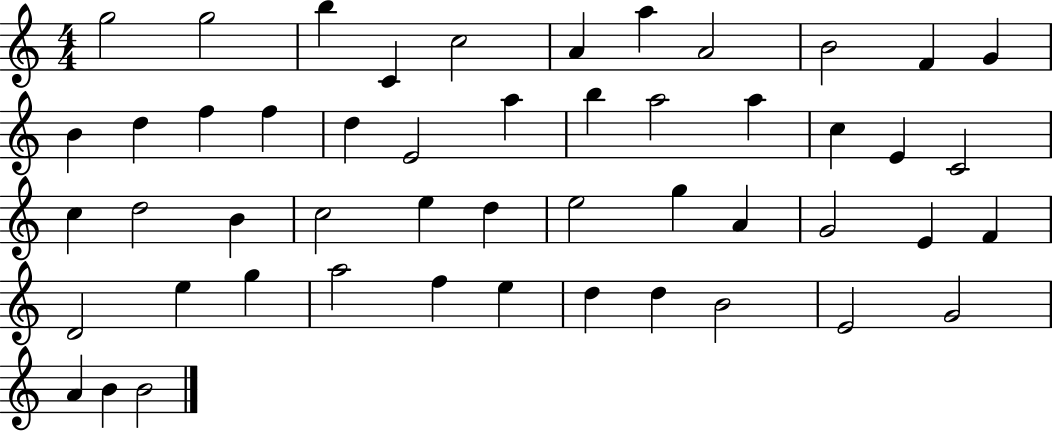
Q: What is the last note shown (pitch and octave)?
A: B4